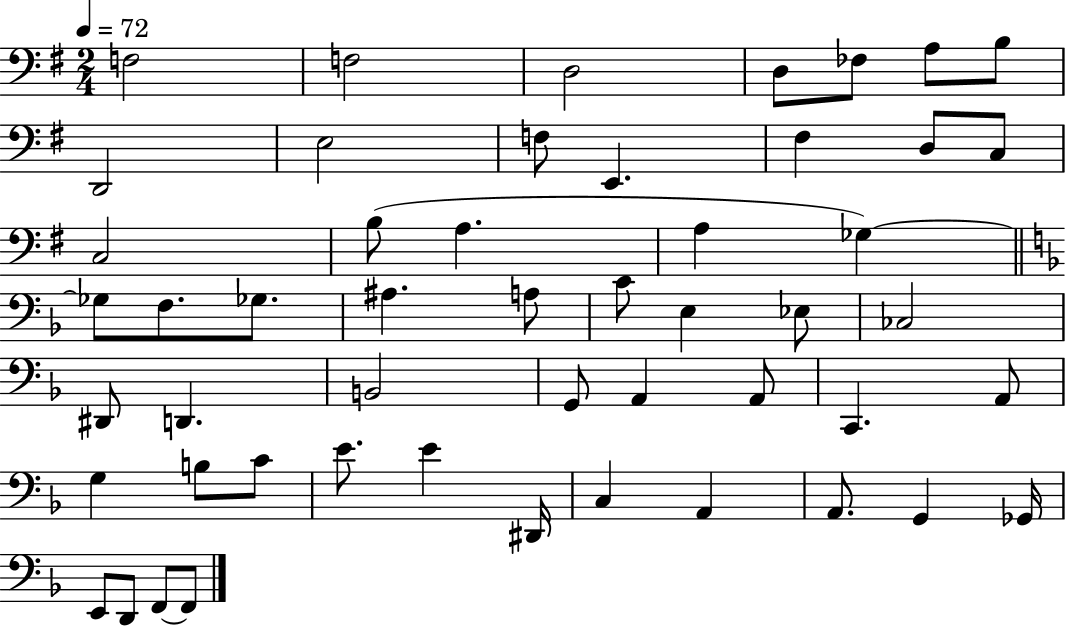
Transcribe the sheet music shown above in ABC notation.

X:1
T:
M:2/4
L:1/8
Q:1/4=72
K:G clef=bass
=F,4 | =F,4 | D,4 | D, _F, A, B, |
D,,4 | E,4 | =F, E,,3 | F,2 D, C, |
C,4 | (B, A,3 | A,2 _G,2-) ||
K:F clef=bass
_G, F,3/2 _G,3/2 | ^A,3 =A, | C E,2 _E, | _C,4 |
^D,, =D,,3 | =B,,4 | G,, A,,2 A,, | C,,3 A,, |
G,2 =B, C | E3/2 E2 ^D,,/2 | C,2 A,,2 | A,,3/2 G,,2 _G,,/2 |
E,, D,, F,,- F,, |]